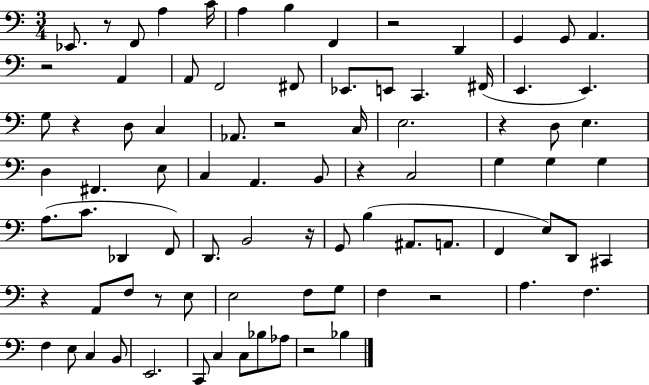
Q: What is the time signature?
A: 3/4